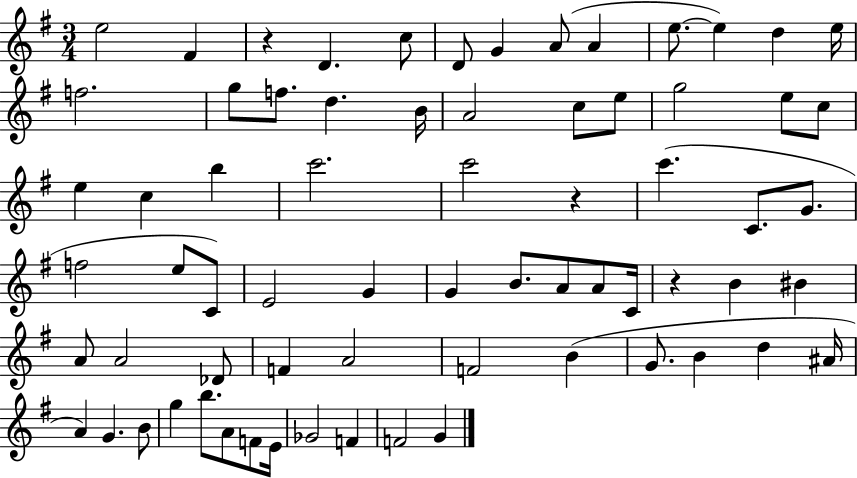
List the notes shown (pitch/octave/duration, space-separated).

E5/h F#4/q R/q D4/q. C5/e D4/e G4/q A4/e A4/q E5/e. E5/q D5/q E5/s F5/h. G5/e F5/e. D5/q. B4/s A4/h C5/e E5/e G5/h E5/e C5/e E5/q C5/q B5/q C6/h. C6/h R/q C6/q. C4/e. G4/e. F5/h E5/e C4/e E4/h G4/q G4/q B4/e. A4/e A4/e C4/s R/q B4/q B#4/q A4/e A4/h Db4/e F4/q A4/h F4/h B4/q G4/e. B4/q D5/q A#4/s A4/q G4/q. B4/e G5/q B5/e. A4/e F4/e E4/s Gb4/h F4/q F4/h G4/q